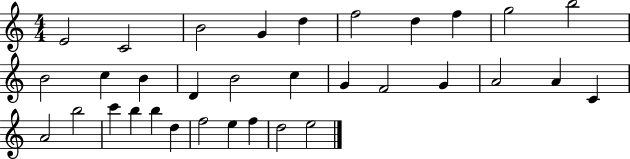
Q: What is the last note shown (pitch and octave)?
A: E5